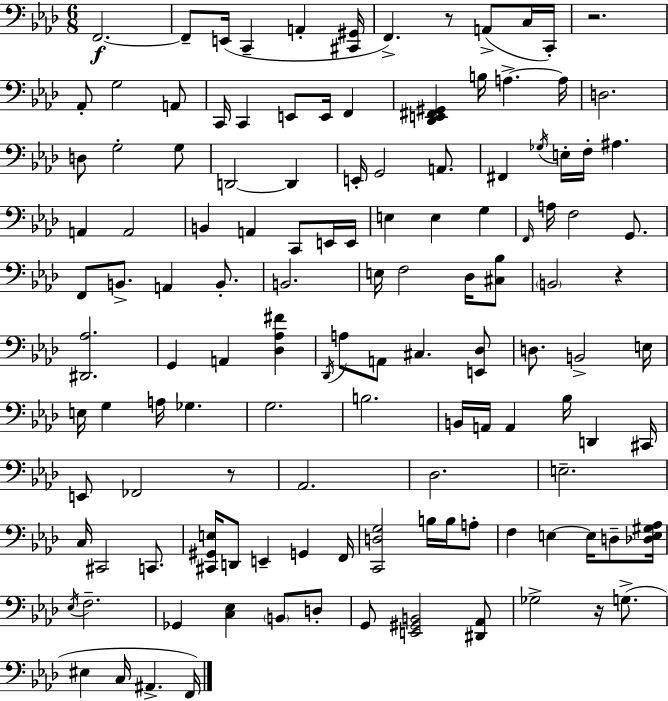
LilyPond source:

{
  \clef bass
  \numericTimeSignature
  \time 6/8
  \key aes \major
  f,2.~\f | f,8-- e,16( c,4-- a,4-. <cis, gis,>16 | f,4.->) r8 a,8->( c16 c,16-.) | r2. | \break aes,8-. g2 a,8 | c,16 c,4 e,8 e,16 f,4 | <des, e, fis, gis,>4 b16 a4.->~ a16 | d2. | \break d8 g2-. g8 | d,2~ d,4 | e,16-. g,2 a,8. | fis,4 \acciaccatura { ges16 } e16-. f16-. ais4. | \break a,4 a,2 | b,4 a,4 c,8 e,16 e,16 | e4 e4 g4 | \grace { f,16 } a16 f2 g,8. | \break f,8 b,8.-> a,4 b,8.-. | b,2. | e16 f2 des16 <cis bes>8 | \parenthesize b,2 r4 | \break <dis, aes>2. | g,4 a,4 <des aes fis'>4 | \acciaccatura { des,16 } a8 a,8 cis4. <e, des>8 | d8. b,2-> e16 | \break e16 g4 a16 ges4. | g2. | b2. | b,16 a,16 a,4 bes16 d,4 cis,16 | \break e,8 fes,2 r8 | aes,2. | des2. | e2.-- | \break c16 cis,2 c,8. | <cis, gis, e>16 d,8 e,4-- g,4 f,16 | <c, d g>2 b16 b16 a8-. | f4 e4~ e16 d8-- <des e gis aes>16 | \break \acciaccatura { ees16 } f2.-- | ges,4 <c ees>4 \parenthesize b,8 d8-. | g,8 <e, gis, b,>2 <dis, aes,>8 | ges2-> r16 g8.->( | \break eis4 c16 ais,4.-> f,16) | \bar "|."
}